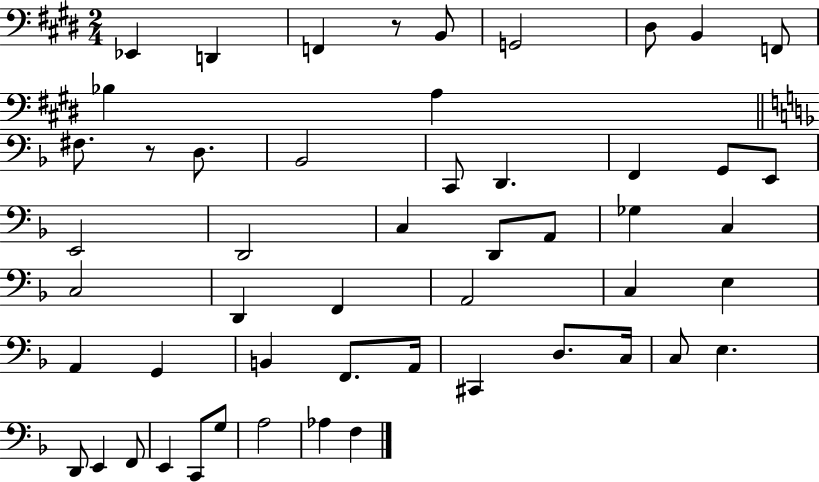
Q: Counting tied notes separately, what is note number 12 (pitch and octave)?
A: D3